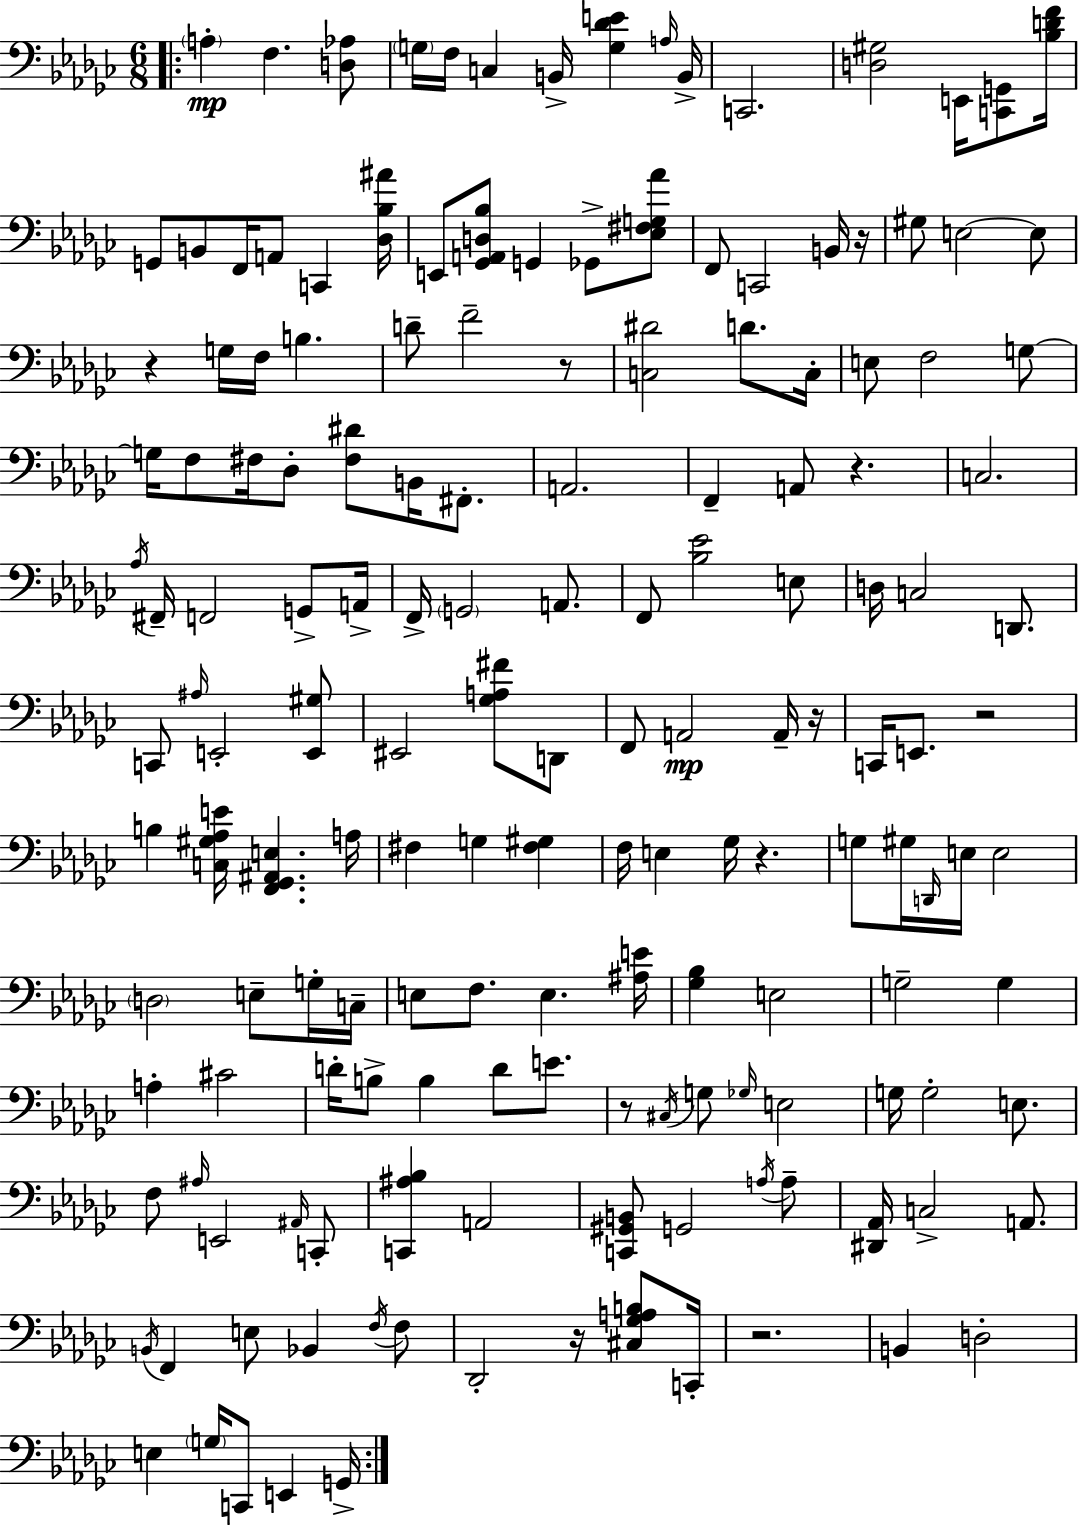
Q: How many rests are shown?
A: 10